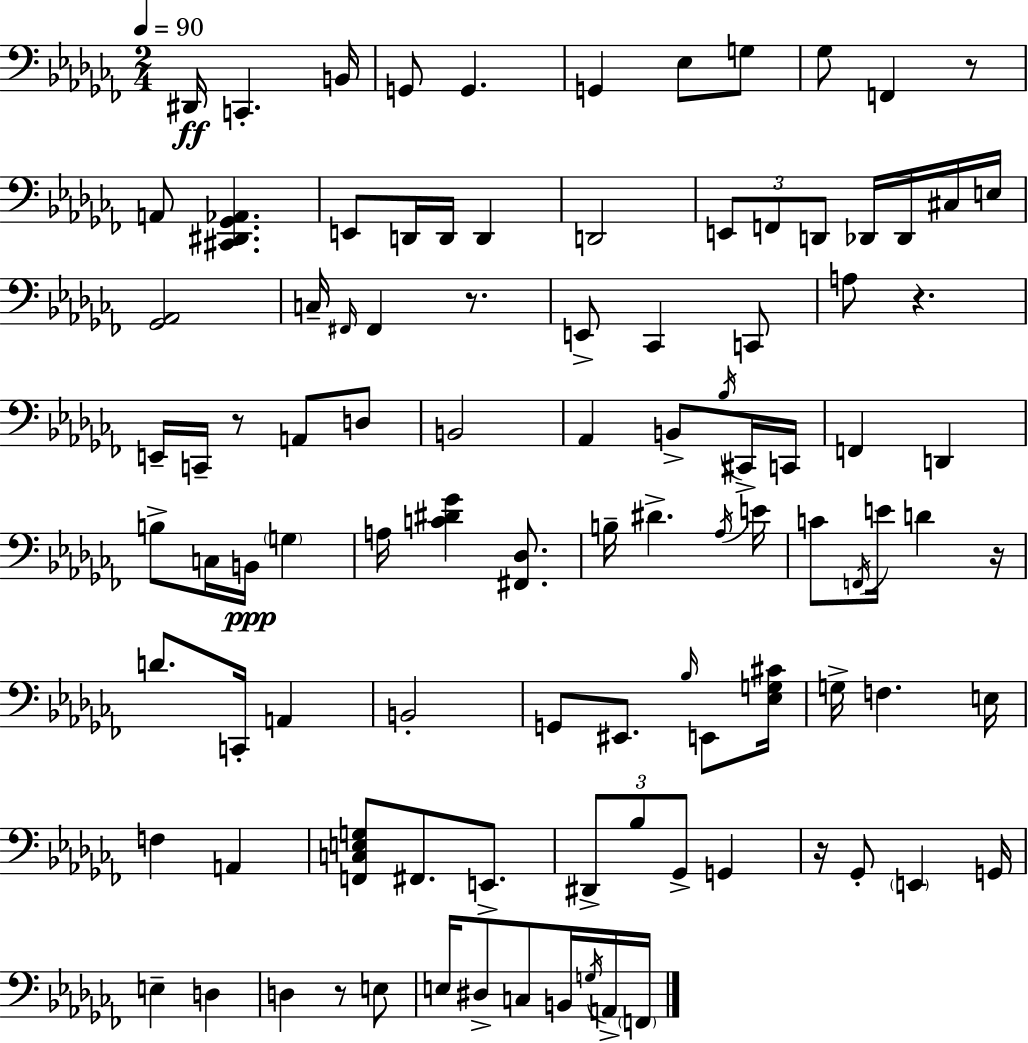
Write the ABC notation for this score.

X:1
T:
M:2/4
L:1/8
Q:1/4=90
K:Abm clef=bass
!ff!^D,,/2 .=C,,3 =B,,/2 | =G,, =G,,3 | =G,,2 E, =G, | G, =F,,2 z |
=A,, [^C,,^D,,G,,_A,,]3 | =E,, =D,,/2 =D,,/2 =D,,2 | =D,,4 | (3=E,, =F,, =D,, _D,,/2 _D,,/2 ^C,/2 =E,/2 |
[G,,A,,]4 | !tenuto!=C,/2 {^F,,/2} ^F,,2 z3/2 | !accent!=E,, C,,2 =C,, | =A, z3 |
!tenuto!=E,,/2 !tenuto!=C,,/2 z =A,, =D, | =B,,4 | A,,2 !accent!=B,, {/_B,/2} !accent!^C,,/2 =C,,/2 | =F,,2 =D,,2 |
!accent!=B, =C,/2 !ppp!=B,,/2 =G,2 | =A,/2 [=C^DG]2 [^F,,_D,]3/2 | !tenuto!=B,/2 !accent!^D3 {/A,/2} =E/2 | =C {/=F,,/2} =E/2 =D2 z/2 |
=D3/2 .=C,,/2 =A,,2 | .=B,,4 | =G,, ^E,,3/2 {B,/2} =E,, [_E,=G,^C]/2 | !accent!=G,/2 =F,3 =E,/2 |
=F,2 =A,,2 | [=F,,=C,=E,=G,] ^F,,3/2 !accent!=E,,3/2 | (3!accent!^D,, B, !accent!G,, =G,,2 | z/2 .G,, =E,,2 =G,,/2 |
!tenuto!=E,2 =D,2 | =D,2 z =E, | =E,/2 !accent!^D, =C, =B,,/2 {/=G,/2} !accent!=A,,/2 =F,,/2 |]